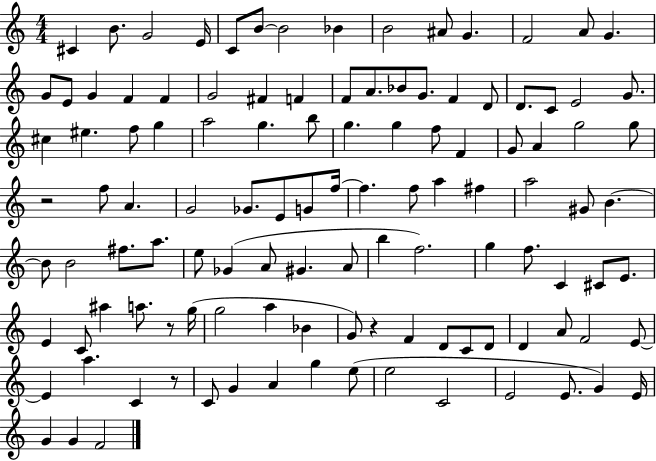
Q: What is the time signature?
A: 4/4